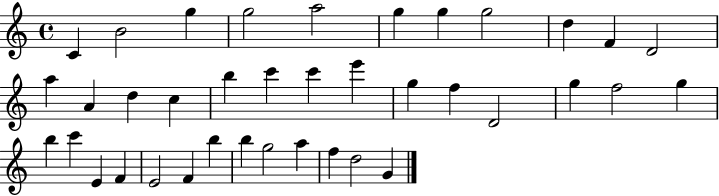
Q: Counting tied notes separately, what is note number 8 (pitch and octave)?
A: G5